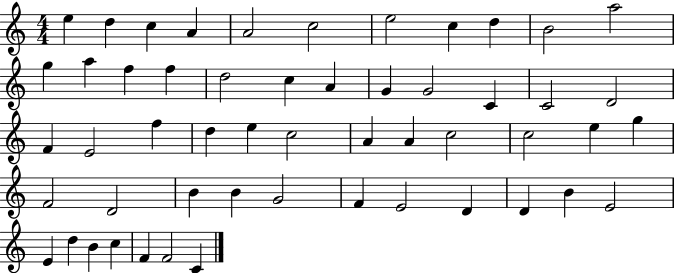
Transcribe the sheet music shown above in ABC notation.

X:1
T:
M:4/4
L:1/8
K:C
e2 d2 c2 A2 | A4 c4 | e4 c2 d2 | B4 a4 |
g2 a2 f2 f2 | d4 c2 A2 | G2 G4 C2 | C4 D4 |
F2 E4 f2 | d2 e2 c4 | A2 A2 c4 | c4 e2 g2 |
F4 D4 | B2 B2 G4 | F2 E4 D2 | D2 B2 E4 |
E2 d2 B2 c2 | F2 F4 C2 |]